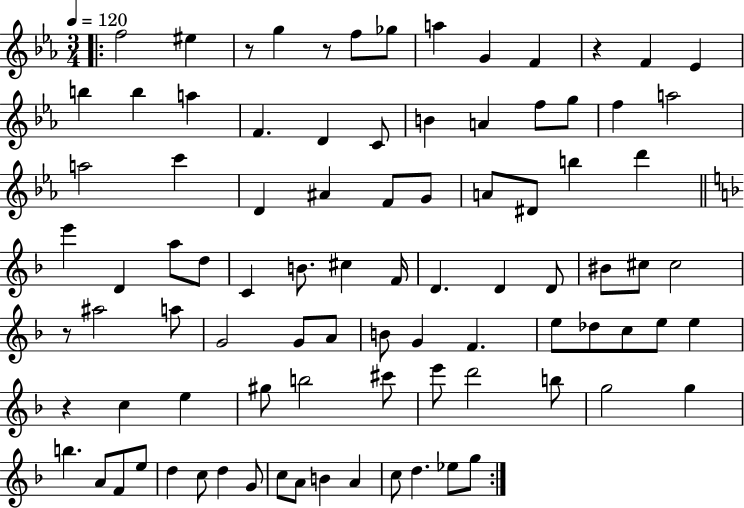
X:1
T:
M:3/4
L:1/8
Q:1/4=120
K:Eb
|: f4 ^e2 | z g2 z f _g | =a2 G2 F2 | z2 F2 E2 |
=b2 =b2 =a2 | F3 D2 C | =B2 =A2 f g | f2 =a4 |
=a4 c'2 | D2 ^A2 F G | =A ^D =b2 =d'2 ||
K:Dm
e'2 D2 a d | C2 =B3/2 ^c2 F/2 | D3 D2 D | ^B ^c ^c4 |
z ^a4 =a | G4 G A | =B G2 F3 | e _d c e e2 |
z2 c2 e2 | ^g =b4 ^c' | e' d'4 =b | g4 g2 |
=b3 A F e | d2 c d2 G | c A =B2 A2 | c d3 _e g :|